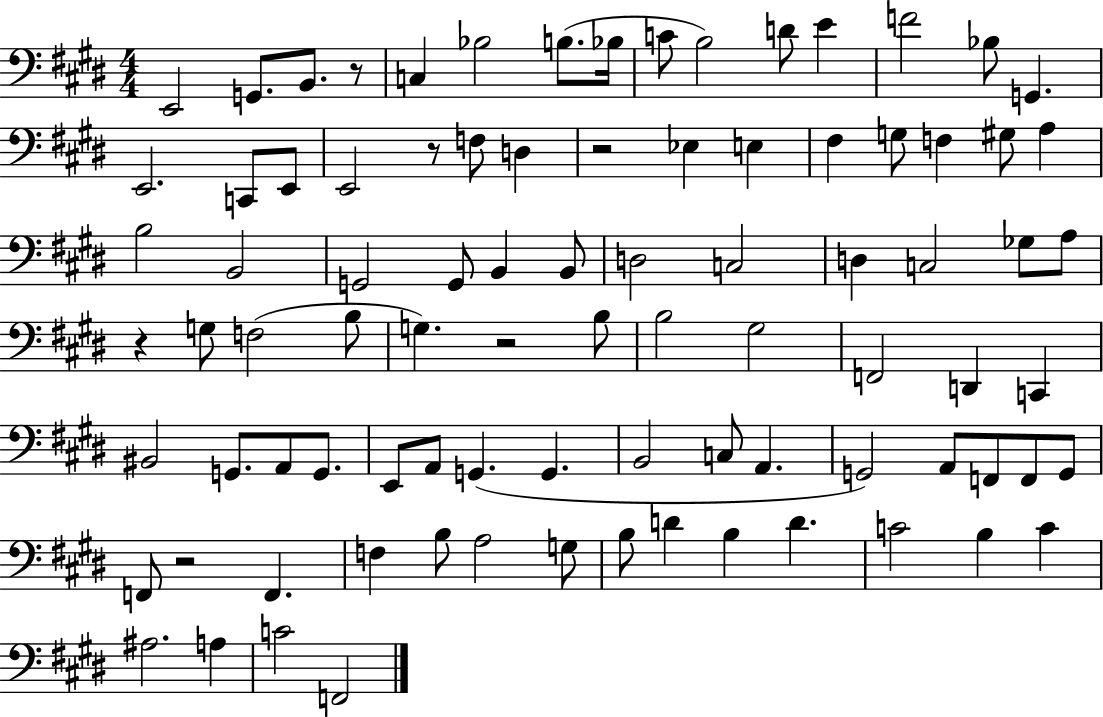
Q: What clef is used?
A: bass